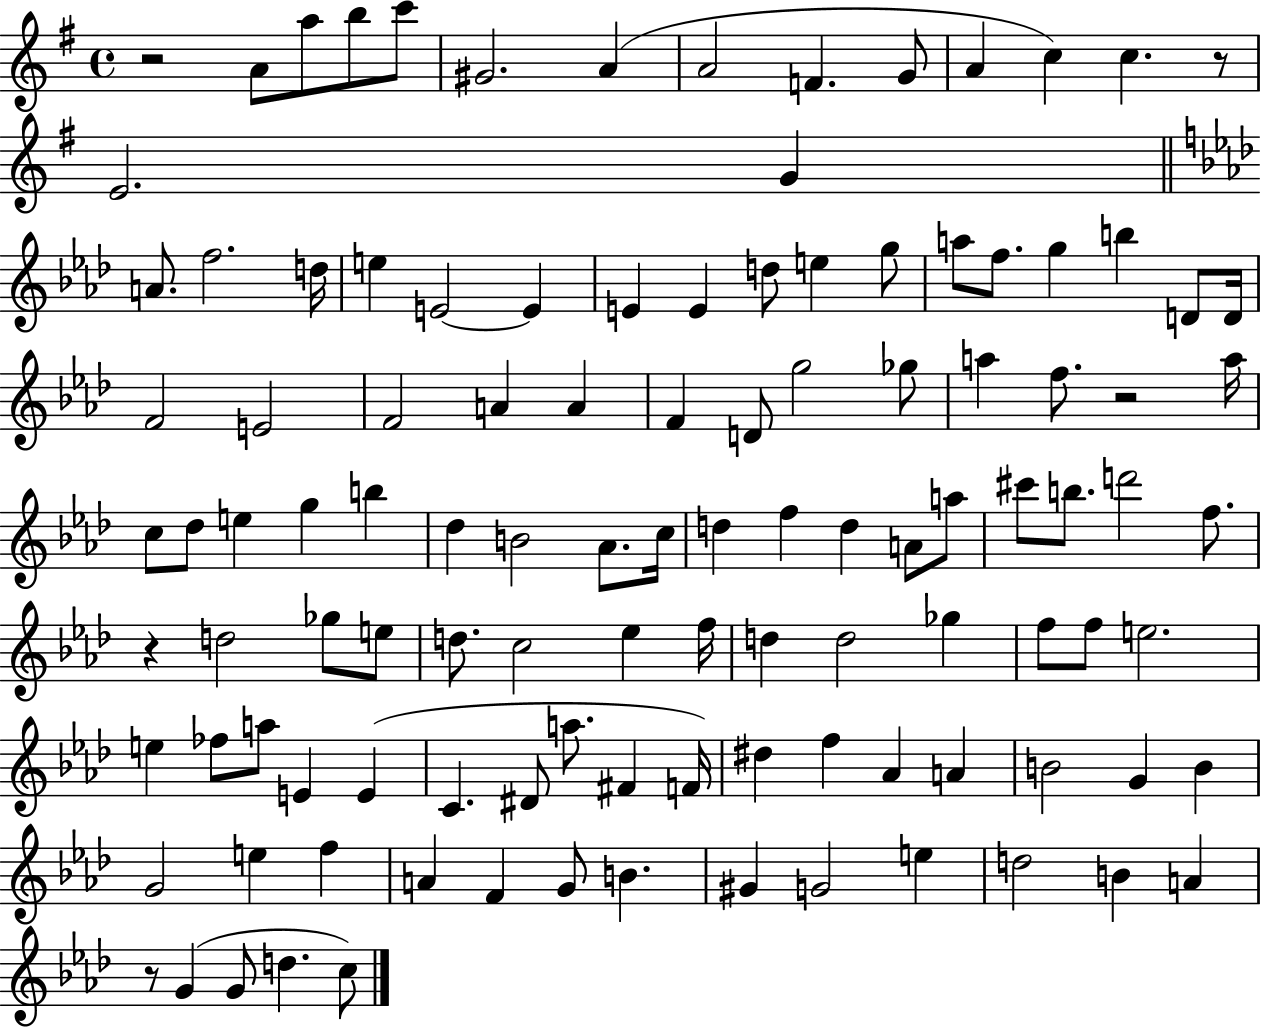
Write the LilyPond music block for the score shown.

{
  \clef treble
  \time 4/4
  \defaultTimeSignature
  \key g \major
  r2 a'8 a''8 b''8 c'''8 | gis'2. a'4( | a'2 f'4. g'8 | a'4 c''4) c''4. r8 | \break e'2. g'4 | \bar "||" \break \key f \minor a'8. f''2. d''16 | e''4 e'2~ e'4 | e'4 e'4 d''8 e''4 g''8 | a''8 f''8. g''4 b''4 d'8 d'16 | \break f'2 e'2 | f'2 a'4 a'4 | f'4 d'8 g''2 ges''8 | a''4 f''8. r2 a''16 | \break c''8 des''8 e''4 g''4 b''4 | des''4 b'2 aes'8. c''16 | d''4 f''4 d''4 a'8 a''8 | cis'''8 b''8. d'''2 f''8. | \break r4 d''2 ges''8 e''8 | d''8. c''2 ees''4 f''16 | d''4 d''2 ges''4 | f''8 f''8 e''2. | \break e''4 fes''8 a''8 e'4 e'4( | c'4. dis'8 a''8. fis'4 f'16) | dis''4 f''4 aes'4 a'4 | b'2 g'4 b'4 | \break g'2 e''4 f''4 | a'4 f'4 g'8 b'4. | gis'4 g'2 e''4 | d''2 b'4 a'4 | \break r8 g'4( g'8 d''4. c''8) | \bar "|."
}